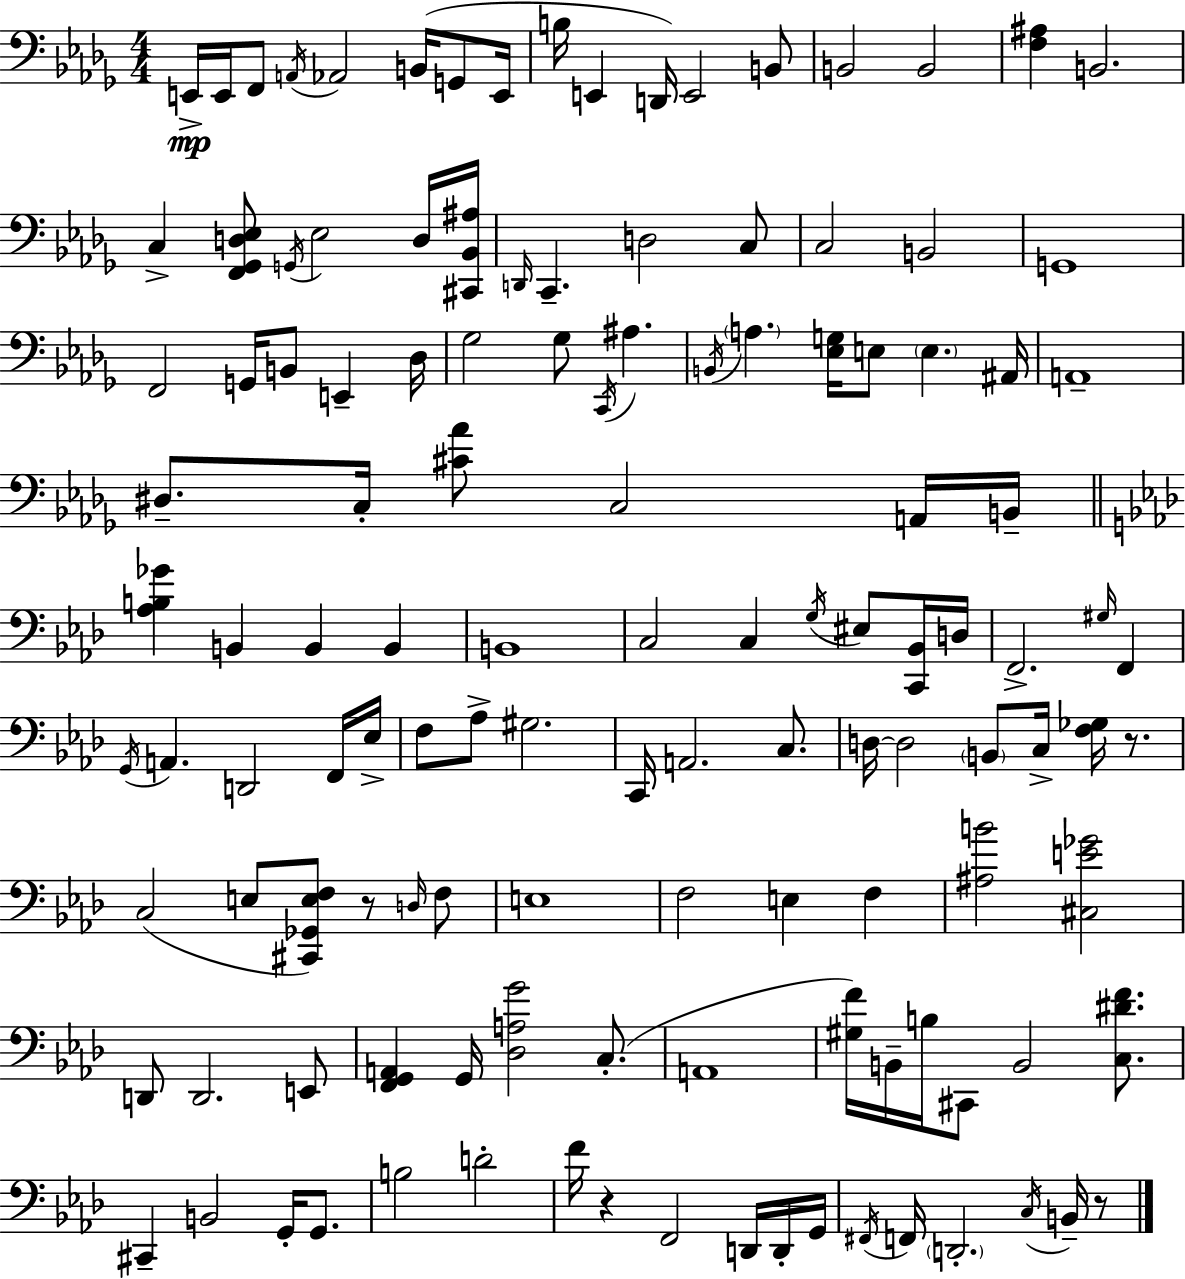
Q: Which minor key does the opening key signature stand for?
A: Bb minor